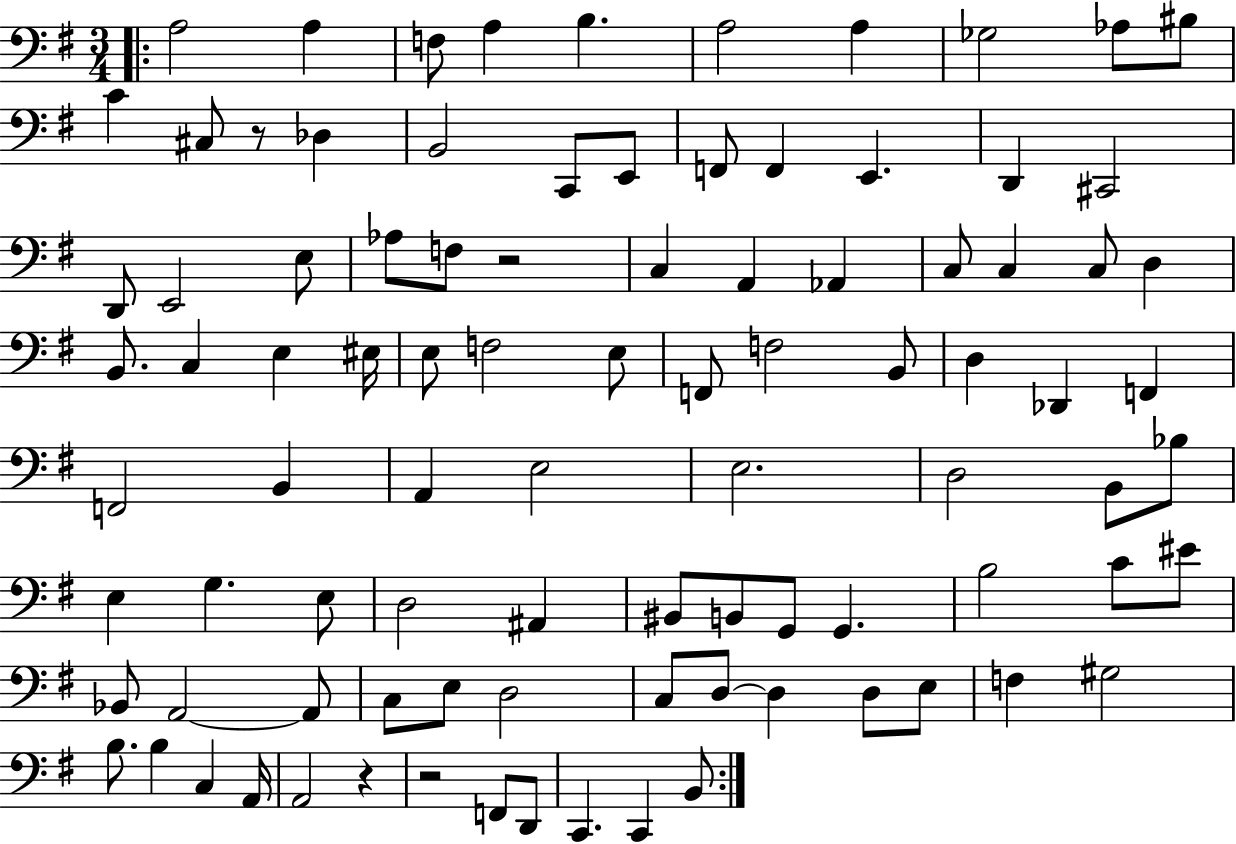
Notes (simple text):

A3/h A3/q F3/e A3/q B3/q. A3/h A3/q Gb3/h Ab3/e B#3/e C4/q C#3/e R/e Db3/q B2/h C2/e E2/e F2/e F2/q E2/q. D2/q C#2/h D2/e E2/h E3/e Ab3/e F3/e R/h C3/q A2/q Ab2/q C3/e C3/q C3/e D3/q B2/e. C3/q E3/q E#3/s E3/e F3/h E3/e F2/e F3/h B2/e D3/q Db2/q F2/q F2/h B2/q A2/q E3/h E3/h. D3/h B2/e Bb3/e E3/q G3/q. E3/e D3/h A#2/q B#2/e B2/e G2/e G2/q. B3/h C4/e E#4/e Bb2/e A2/h A2/e C3/e E3/e D3/h C3/e D3/e D3/q D3/e E3/e F3/q G#3/h B3/e. B3/q C3/q A2/s A2/h R/q R/h F2/e D2/e C2/q. C2/q B2/e